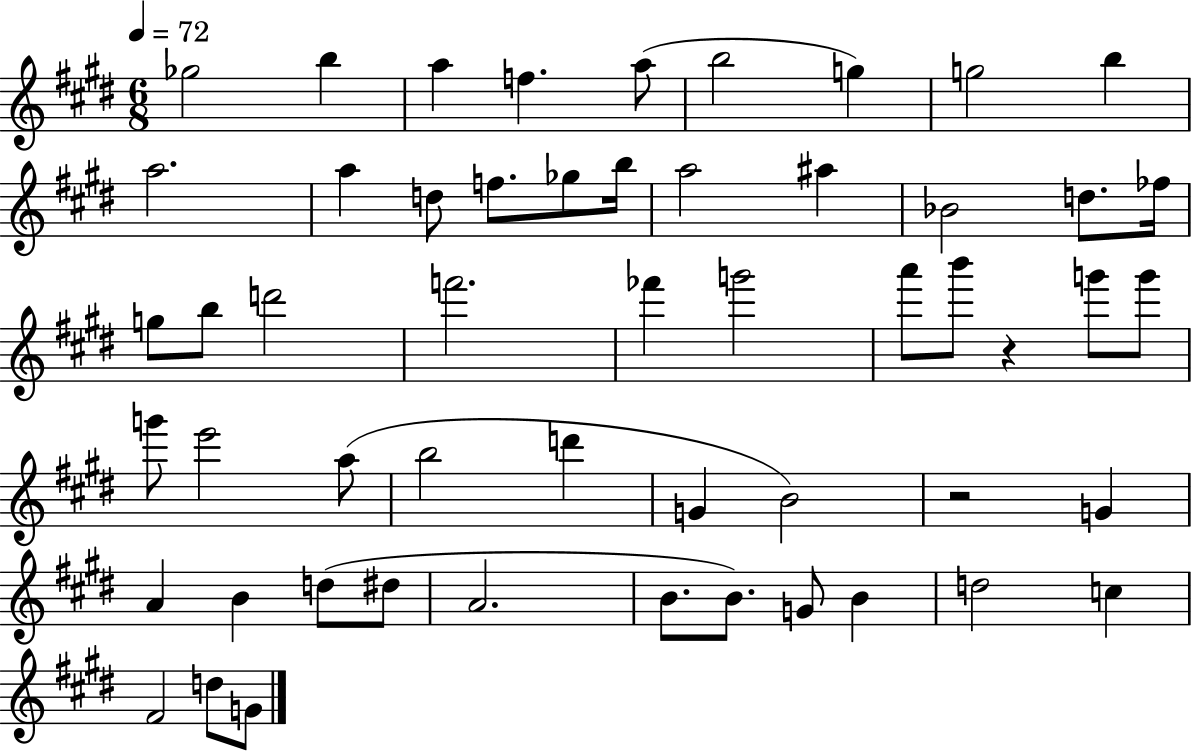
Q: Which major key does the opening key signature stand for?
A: E major